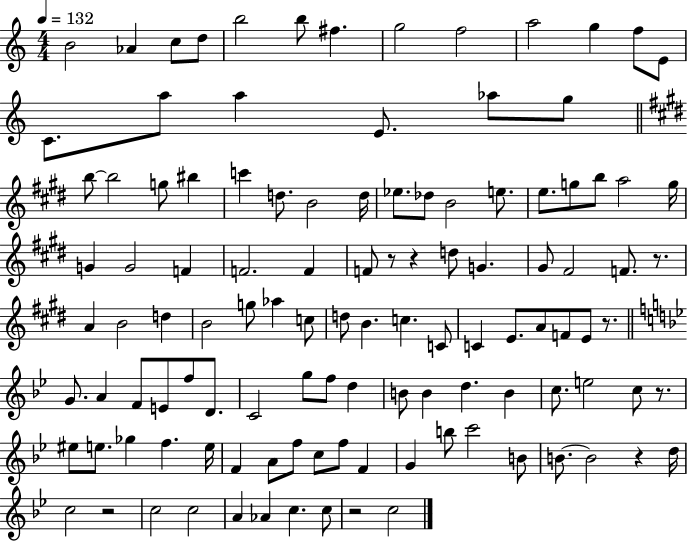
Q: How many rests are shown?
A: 8